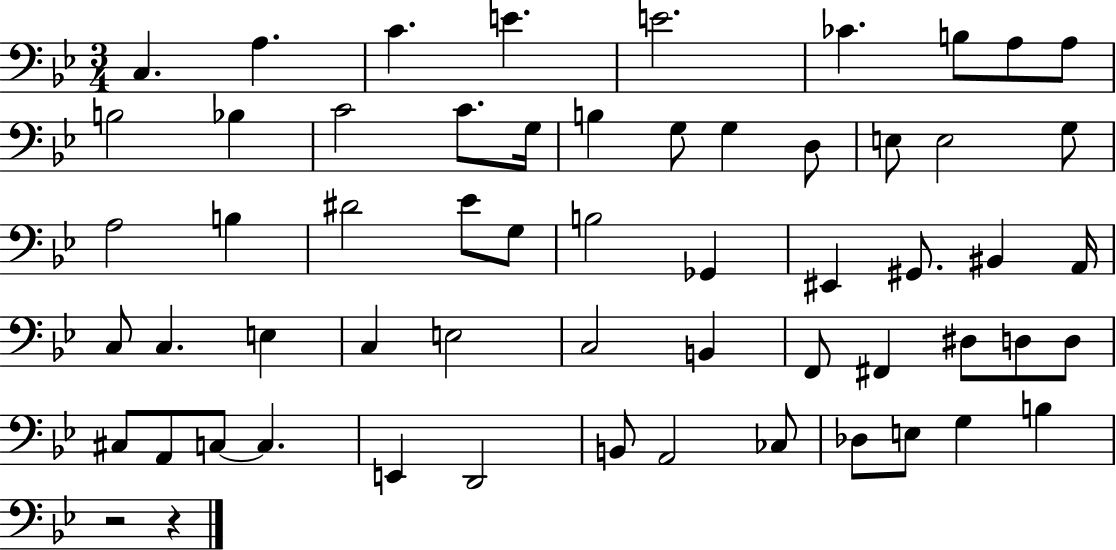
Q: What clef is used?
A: bass